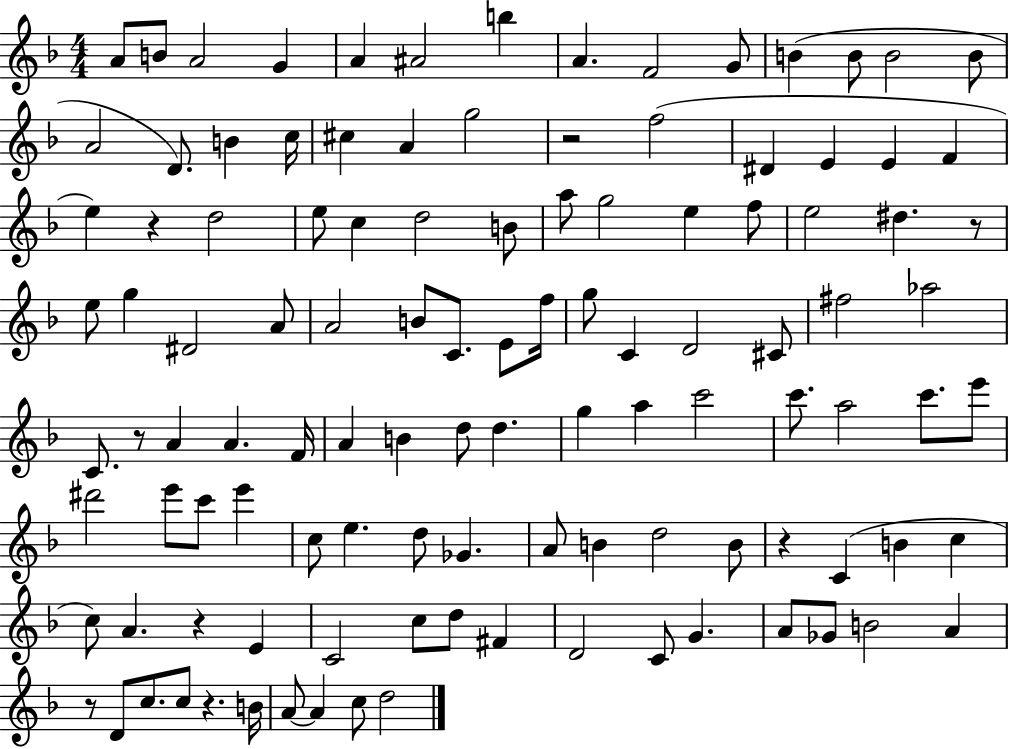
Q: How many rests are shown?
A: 8